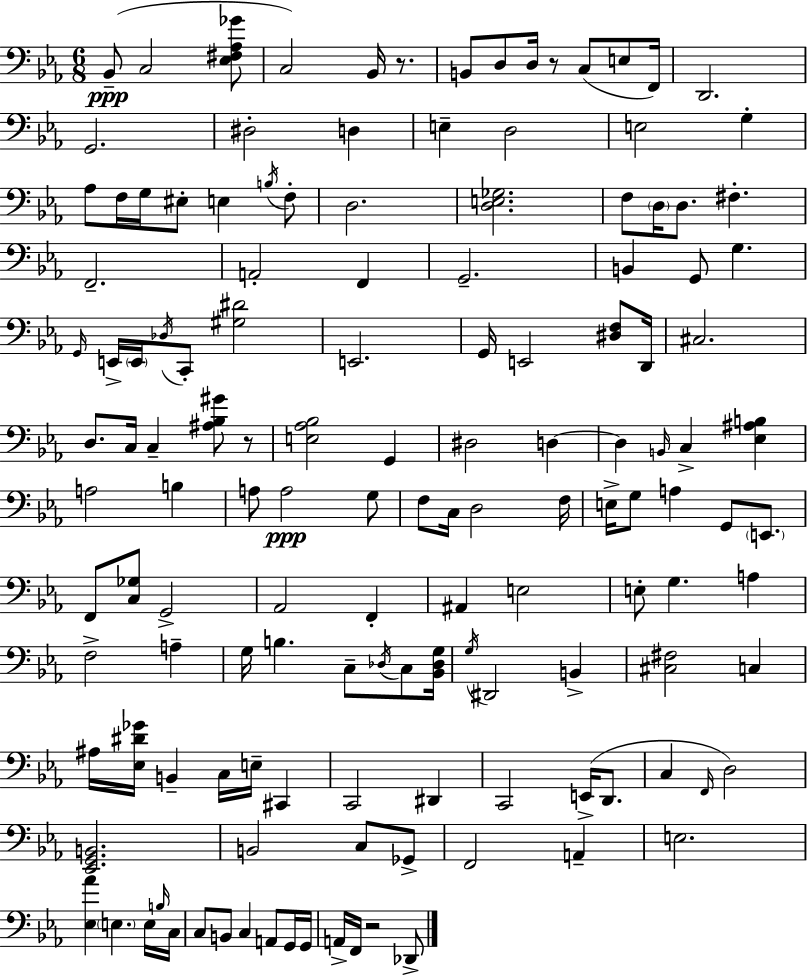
Bb2/e C3/h [Eb3,F#3,Ab3,Gb4]/e C3/h Bb2/s R/e. B2/e D3/e D3/s R/e C3/e E3/e F2/s D2/h. G2/h. D#3/h D3/q E3/q D3/h E3/h G3/q Ab3/e F3/s G3/s E#3/e E3/q {B3/s} F3/e D3/h. [D3,E3,Gb3]/h. F3/e D3/s D3/e. F#3/q. F2/h. A2/h F2/q G2/h. B2/q G2/e G3/q. {G2/s} E2/s E2/s {Db3/s} C2/e [G#3,D#4]/h E2/h. G2/s E2/h [D#3,F3]/e D2/s C#3/h. D3/e. C3/s C3/q [A#3,Bb3,G#4]/e R/e [E3,Ab3,Bb3]/h G2/q D#3/h D3/q D3/q {B2/s} C3/q [Eb3,A#3,B3]/q A3/h B3/q A3/e A3/h G3/e F3/e C3/s D3/h F3/s E3/s G3/e A3/q G2/e E2/e. F2/e [C3,Gb3]/e G2/h Ab2/h F2/q A#2/q E3/h E3/e G3/q. A3/q F3/h A3/q G3/s B3/q. C3/e {Db3/s} C3/e [Bb2,Db3,G3]/s {G3/s} D#2/h B2/q [C#3,F#3]/h C3/q A#3/s [Eb3,D#4,Gb4]/s B2/q C3/s E3/s C#2/q C2/h D#2/q C2/h E2/s D2/e. C3/q {F2/s} D3/h [Eb2,G2,B2]/h. B2/h C3/e Gb2/e F2/h A2/q E3/h. [Eb3,Ab4]/q E3/q. E3/s {B3/s} C3/s C3/e B2/e C3/q A2/e G2/s G2/s A2/s F2/s R/h Db2/e